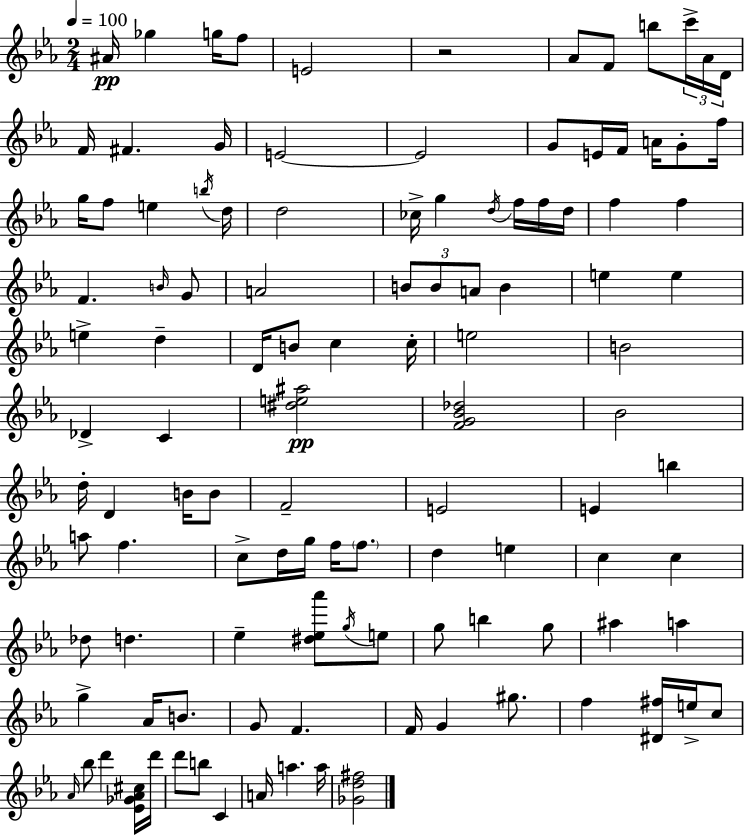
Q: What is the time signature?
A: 2/4